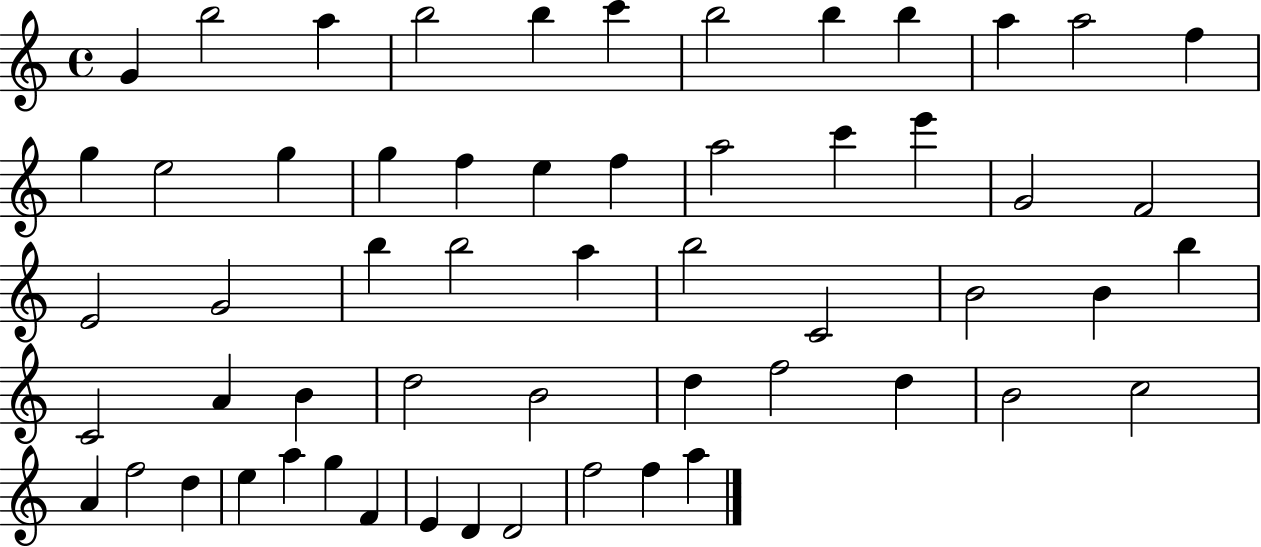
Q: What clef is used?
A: treble